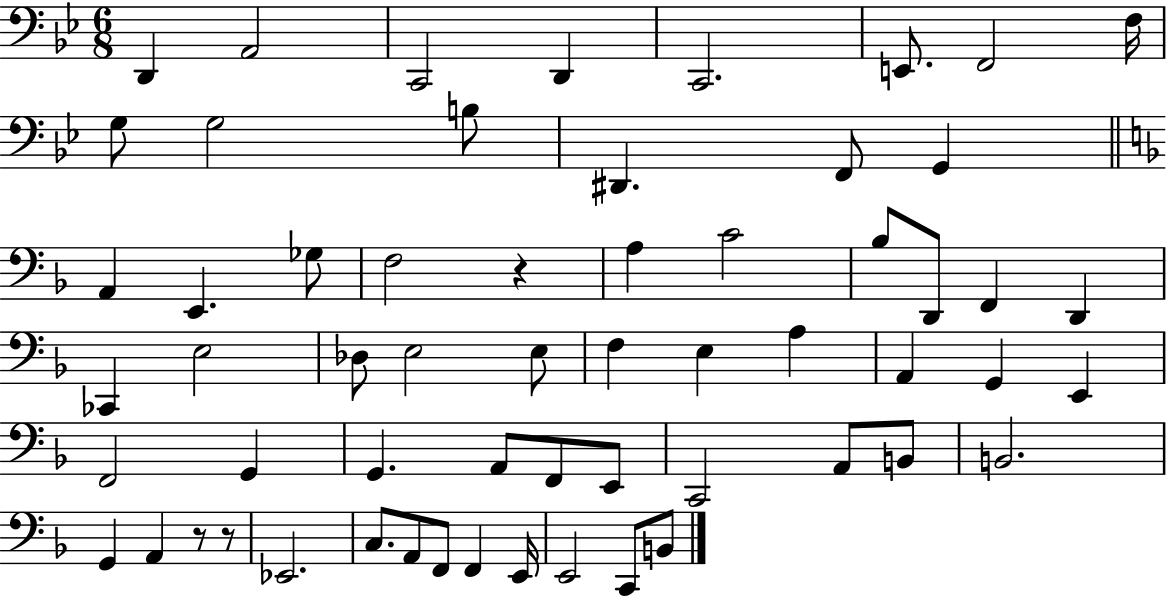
X:1
T:
M:6/8
L:1/8
K:Bb clef=bass
D,,2 A,,4 | C,,4 D,,2 | C,,6 | =E,,3/2 F,,4 F,/2 |
G, G,4 =B, | ^D,,3 F,, G,,2 ||
K:Dm clef=bass
A,,2 E,,3 _G, | F,4 z2 | A,2 C4 | B, D,, F,,2 D,,2 |
_C,,2 E,4 | _D, E,4 E, | F,2 E,2 A,2 | A,,2 G,,2 E,,2 |
F,,4 G,,2 | G,,3 A,, F,, E,, | C,,4 A,, =B,, | =B,,6 |
G,,2 A,,2 z z | _E,,6 | C,3/2 A,, F,, F,,2 E,,/2 | E,,4 C,, =B,, |]